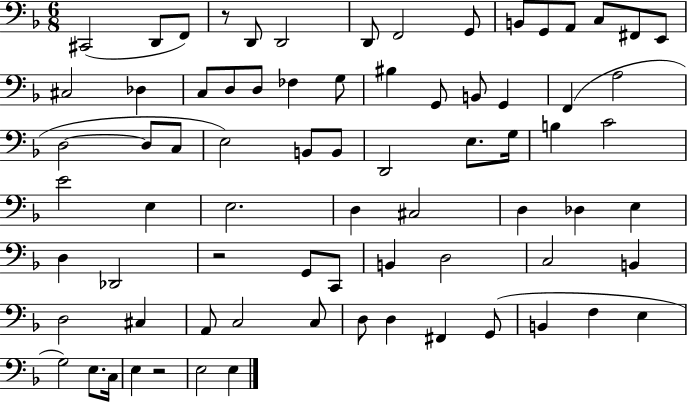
{
  \clef bass
  \numericTimeSignature
  \time 6/8
  \key f \major
  cis,2( d,8 f,8) | r8 d,8 d,2 | d,8 f,2 g,8 | b,8 g,8 a,8 c8 fis,8 e,8 | \break cis2 des4 | c8 d8 d8 fes4 g8 | bis4 g,8 b,8 g,4 | f,4( a2 | \break d2~ d8 c8 | e2) b,8 b,8 | d,2 e8. g16 | b4 c'2 | \break e'2 e4 | e2. | d4 cis2 | d4 des4 e4 | \break d4 des,2 | r2 g,8 c,8 | b,4 d2 | c2 b,4 | \break d2 cis4 | a,8 c2 c8 | d8 d4 fis,4 g,8( | b,4 f4 e4 | \break g2) e8. c16 | e4 r2 | e2 e4 | \bar "|."
}